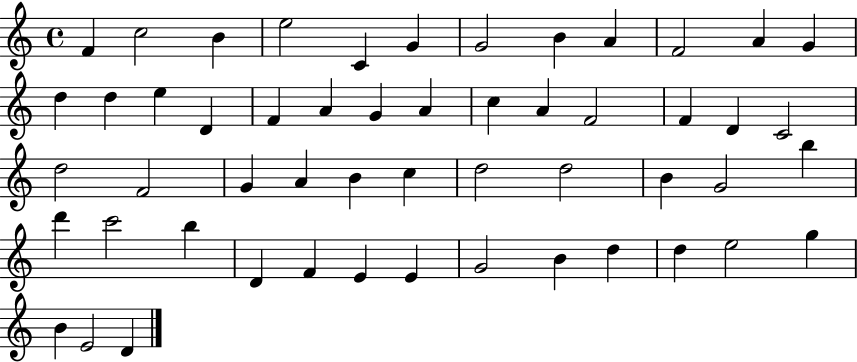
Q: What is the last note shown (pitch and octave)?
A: D4